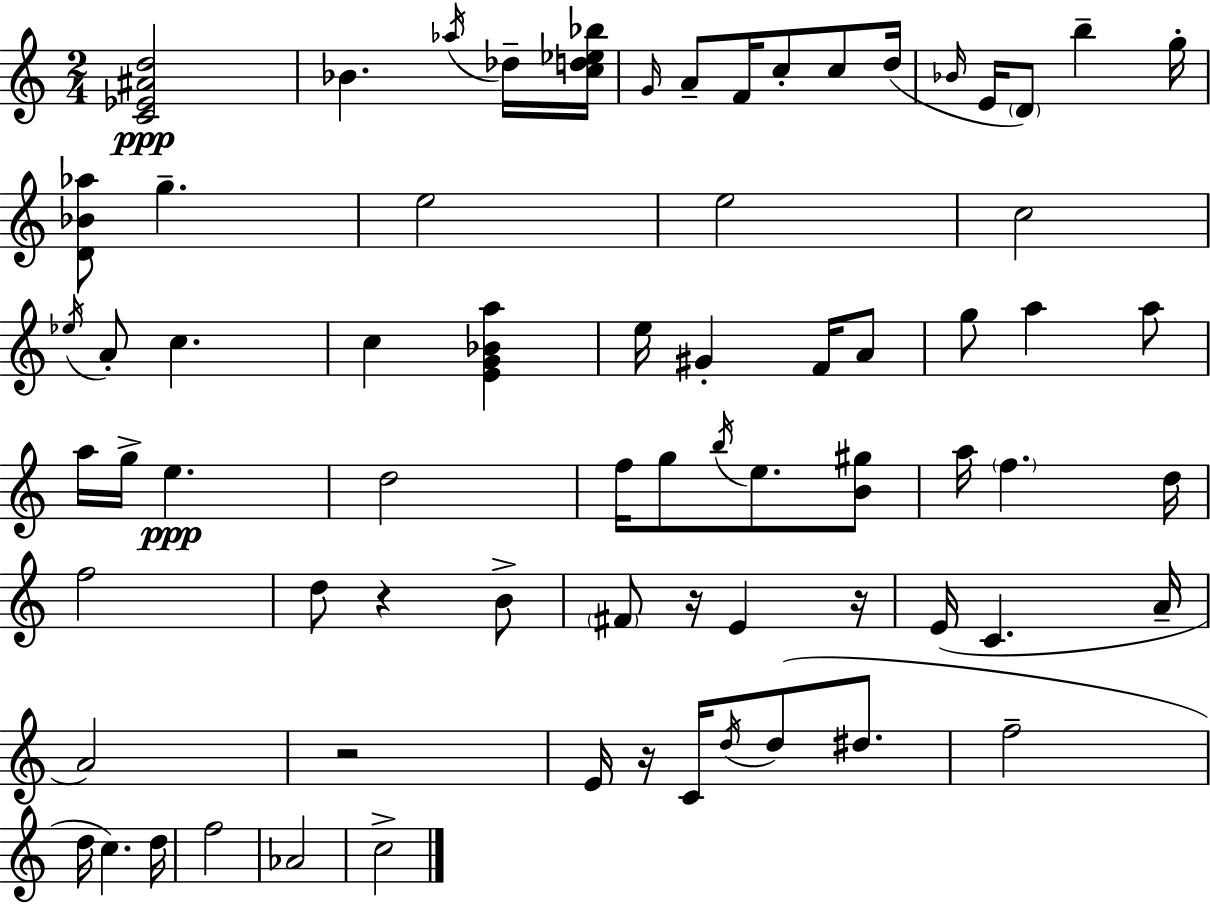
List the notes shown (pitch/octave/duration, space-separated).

[C4,Eb4,A#4,D5]/h Bb4/q. {Ab5/s} Db5/s [C5,D5,Eb5,Bb5]/s {G4/s} A4/e F4/s C5/e C5/e D5/s {Bb4/s} E4/s D4/e B5/q G5/s [D4,Bb4,Ab5]/e G5/q. E5/h E5/h C5/h {Eb5/s} A4/e C5/q. C5/q [E4,G4,Bb4,A5]/q E5/s G#4/q F4/s A4/e G5/e A5/q A5/e A5/s G5/s E5/q. D5/h F5/s G5/e {B5/s} E5/e. [B4,G#5]/e A5/s F5/q. D5/s F5/h D5/e R/q B4/e F#4/e R/s E4/q R/s E4/s C4/q. A4/s A4/h R/h E4/s R/s C4/s {D5/s} D5/e D#5/e. F5/h D5/s C5/q. D5/s F5/h Ab4/h C5/h